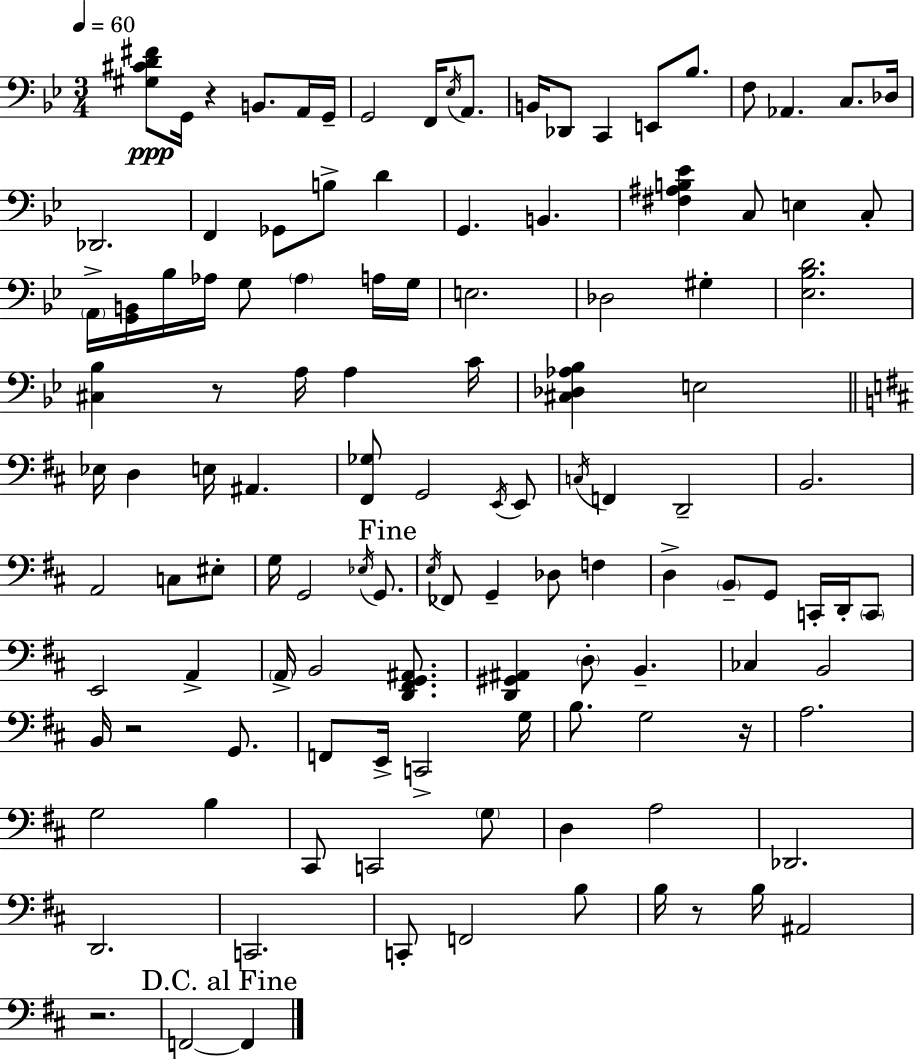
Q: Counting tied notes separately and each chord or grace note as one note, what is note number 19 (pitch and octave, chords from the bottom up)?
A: Db2